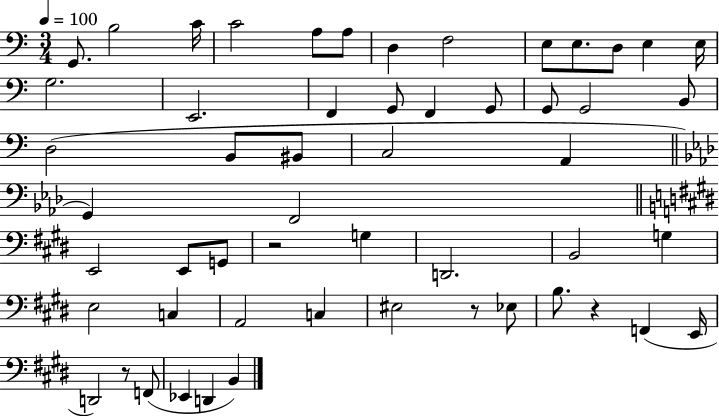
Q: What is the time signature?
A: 3/4